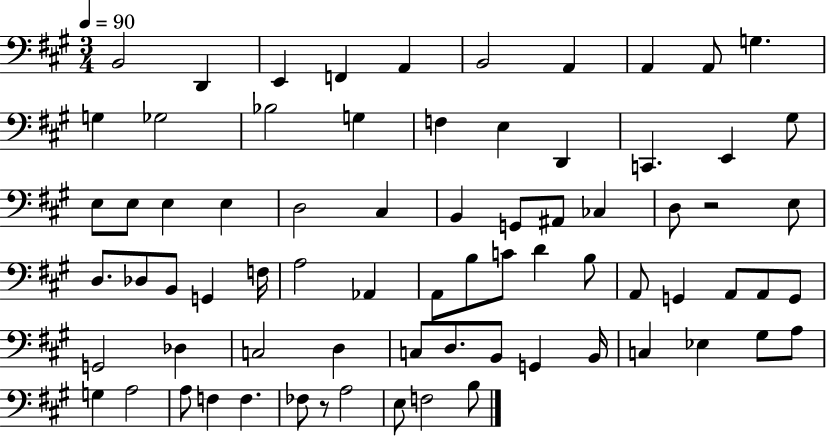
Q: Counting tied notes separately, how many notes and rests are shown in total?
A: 74